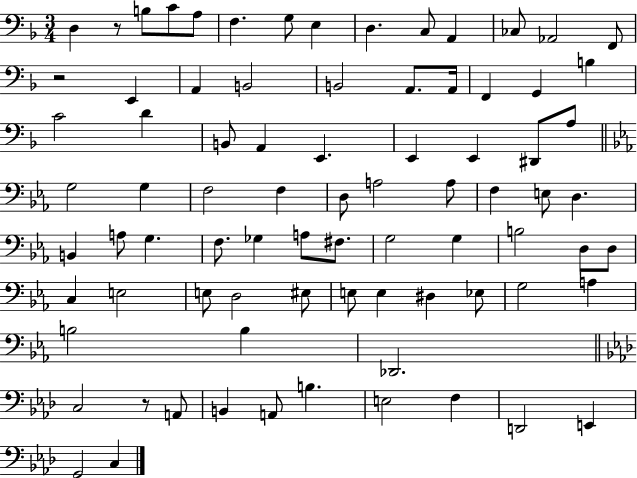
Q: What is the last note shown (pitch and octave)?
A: C3